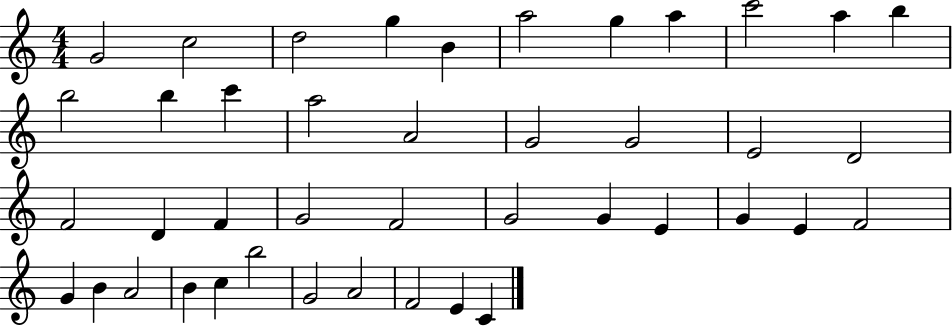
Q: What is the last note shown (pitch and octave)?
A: C4